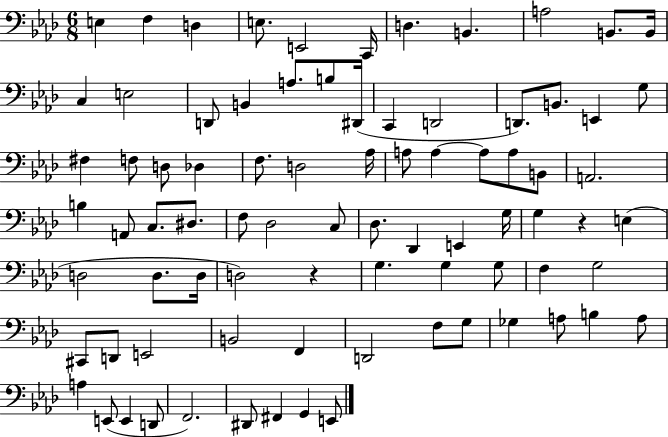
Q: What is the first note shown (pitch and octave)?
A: E3